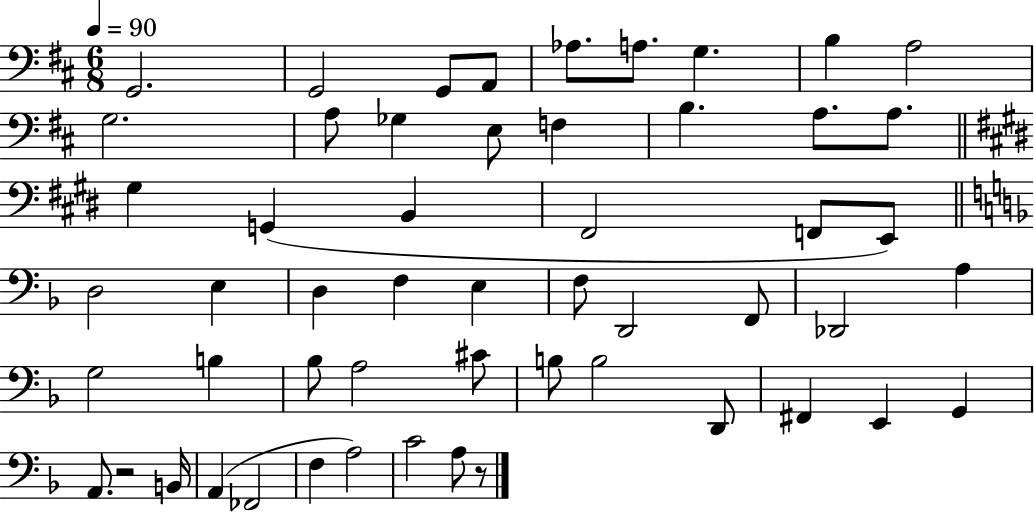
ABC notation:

X:1
T:
M:6/8
L:1/8
Q:1/4=90
K:D clef=bass
G,,6 | G,,4 G,, A,, | _A,3/2 =A,3/2 G,3 | B,2 A,4 |
G,6 | A, _G,2 E, =F,2 | B,3 A,3/2 A,3/2 ||
K:E clef=bass
G,2 (=G,,2 B,,2 | F,,4 =F,, E,,) ||
K:Dm clef=bass
D,4 E,2 | D,2 F,2 E,2 | F, D,,4 F,, | _D,,4 A,2 |
G,4 =B,2 | B, A,4 ^C | =B, =B,4 D,, | ^F,,2 E,,2 G,,2 |
A,,3/2 z4 =B,,/2 | (A,,2 _F,,4 | F,2 A,4) | C4 A, z |]